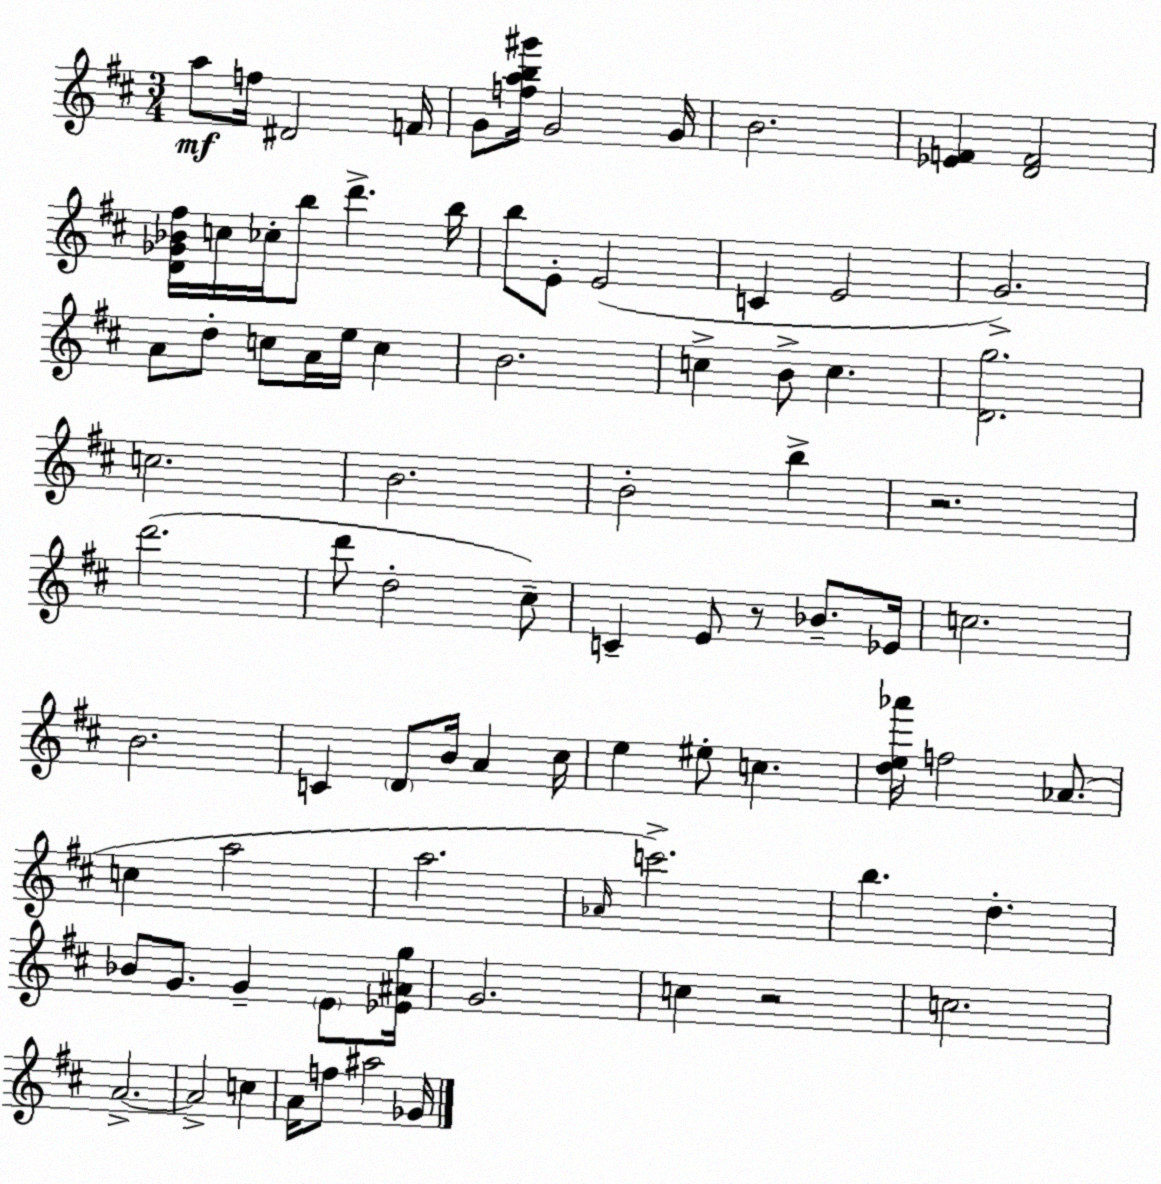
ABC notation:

X:1
T:
M:3/4
L:1/8
K:D
!mf!a =f/2 ^D4 =F/2 | G [=fab^g']/2 =G4 =G/2 | B6 | [_E=F]2 [D=F]4 |
[D_G_Bf]/2 =c/2 ._c/2 =b !accent!d'3 =b/2 | b .E (E4 | =C2 E4 | !accent!G6) |
A .d =c A/2 e/2 =c2 | B6 | !accent!=c2 !accent!B =c3 | [Dg]6 |
=c6 | B6 | .B4 !accent!b2 | z6 |
(d'6 | d' .d4 !tenuto!c) | !tenuto!=C2 E z !tenuto!_B3/2 _E/2 | =c6 |
B6 | =C2 D B/2 A2 ^c/2 | e2 .^e =c3 | [de_a']/2 =f4 (_A3/2 |
=c2 a4 | a6 | {_A/2} !accent!=c'6) | b3 .d3 |
_B G3/2 !tenuto!G2 E [_E^Ag]/2 | G6 | =c2 z4 | =c6 |
!accent!A6- | !accent!A4 =c2 | A/2 =f ^a4 _G/2 |]